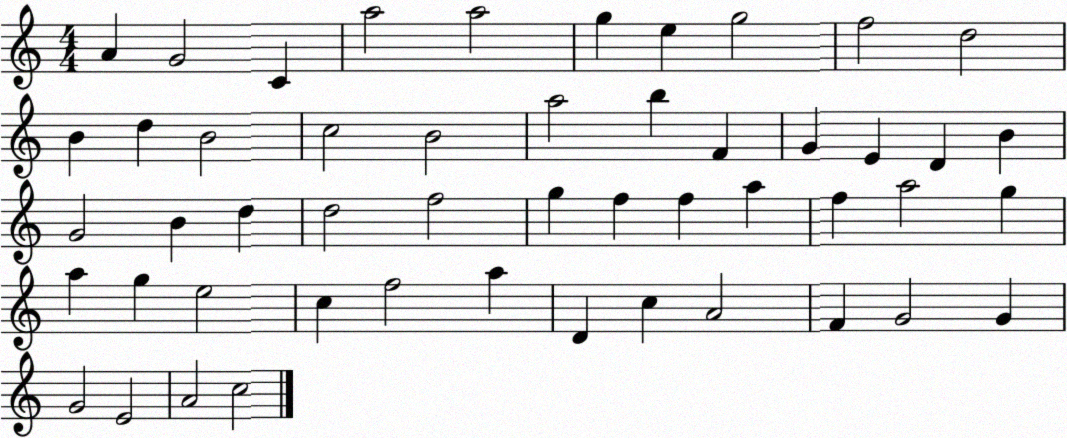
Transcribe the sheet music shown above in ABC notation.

X:1
T:
M:4/4
L:1/8
K:C
A2 G4 C2 | a4 a4 | g2 e2 g4 | f4 d4 |
B2 d2 B4 | c4 B4 | a4 b2 F2 | G2 E2 D2 B2 |
G4 B2 d2 | d4 f4 | g2 f2 f2 a2 | f2 a4 g2 |
a2 g2 e4 | c2 f4 a2 | D2 c2 A4 | F2 G4 G2 |
G4 E4 | A4 c4 |]